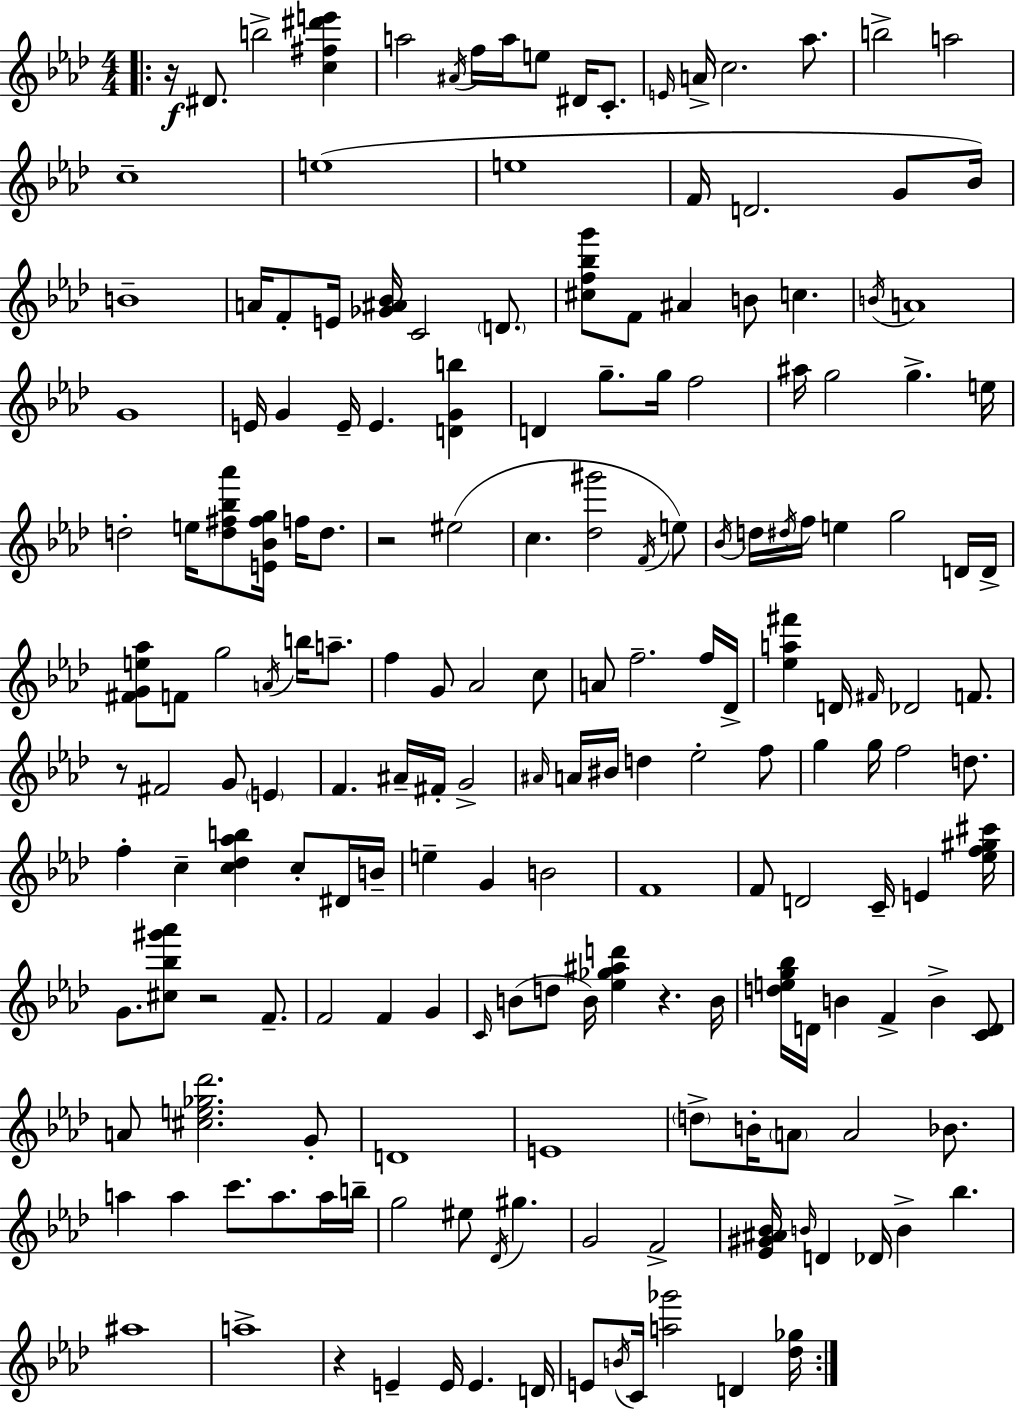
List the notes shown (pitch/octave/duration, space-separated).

R/s D#4/e. B5/h [C5,F#5,D#6,E6]/q A5/h {A#4/s} F5/s A5/s E5/e D#4/s C4/e. {E4/s} A4/s C5/h. Ab5/e. B5/h A5/h C5/w E5/w E5/w F4/s D4/h. G4/e Bb4/s B4/w A4/s F4/e E4/s [Gb4,A#4,Bb4]/s C4/h D4/e. [C#5,F5,Bb5,G6]/e F4/e A#4/q B4/e C5/q. {B4/s} A4/w G4/w E4/s G4/q E4/s E4/q. [D4,G4,B5]/q D4/q G5/e. G5/s F5/h A#5/s G5/h G5/q. E5/s D5/h E5/s [D5,F#5,Bb5,Ab6]/e [E4,Bb4,F#5,G5]/s F5/s D5/e. R/h E#5/h C5/q. [Db5,G#6]/h {F4/s} E5/e {Bb4/s} D5/s {D#5/s} F5/s E5/q G5/h D4/s D4/s [F#4,G4,E5,Ab5]/e F4/e G5/h {A4/s} B5/s A5/e. F5/q G4/e Ab4/h C5/e A4/e F5/h. F5/s Db4/s [Eb5,A5,F#6]/q D4/s {F#4/s} Db4/h F4/e. R/e F#4/h G4/e E4/q F4/q. A#4/s F#4/s G4/h {A#4/s} A4/s B#4/s D5/q Eb5/h F5/e G5/q G5/s F5/h D5/e. F5/q C5/q [C5,Db5,Ab5,B5]/q C5/e D#4/s B4/s E5/q G4/q B4/h F4/w F4/e D4/h C4/s E4/q [Eb5,F5,G#5,C#6]/s G4/e. [C#5,Bb5,G#6,Ab6]/e R/h F4/e. F4/h F4/q G4/q {C4/s} B4/e D5/e B4/s [Eb5,Gb5,A#5,D6]/q R/q. B4/s [D5,E5,G5,Bb5]/s D4/s B4/q F4/q B4/q [C4,D4]/e A4/e [C#5,E5,Gb5,Db6]/h. G4/e D4/w E4/w D5/e B4/s A4/e A4/h Bb4/e. A5/q A5/q C6/e. A5/e. A5/s B5/s G5/h E#5/e {Db4/s} G#5/q. G4/h F4/h [Eb4,G#4,A#4,Bb4]/s {B4/s} D4/q Db4/s B4/q Bb5/q. A#5/w A5/w R/q E4/q E4/s E4/q. D4/s E4/e {B4/s} C4/s [A5,Gb6]/h D4/q [Db5,Gb5]/s